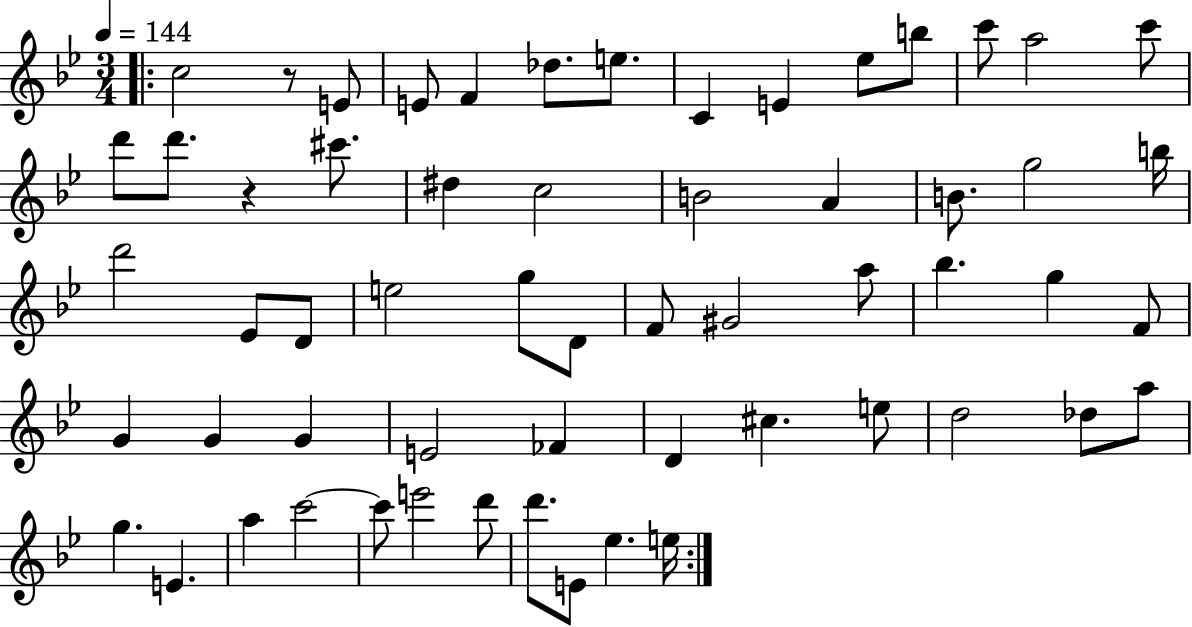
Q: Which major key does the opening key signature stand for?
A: Bb major